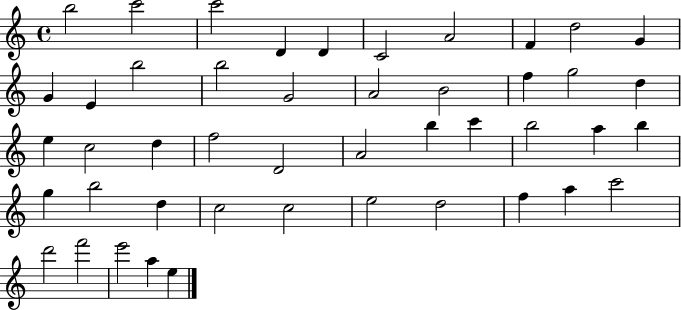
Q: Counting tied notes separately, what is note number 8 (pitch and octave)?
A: F4